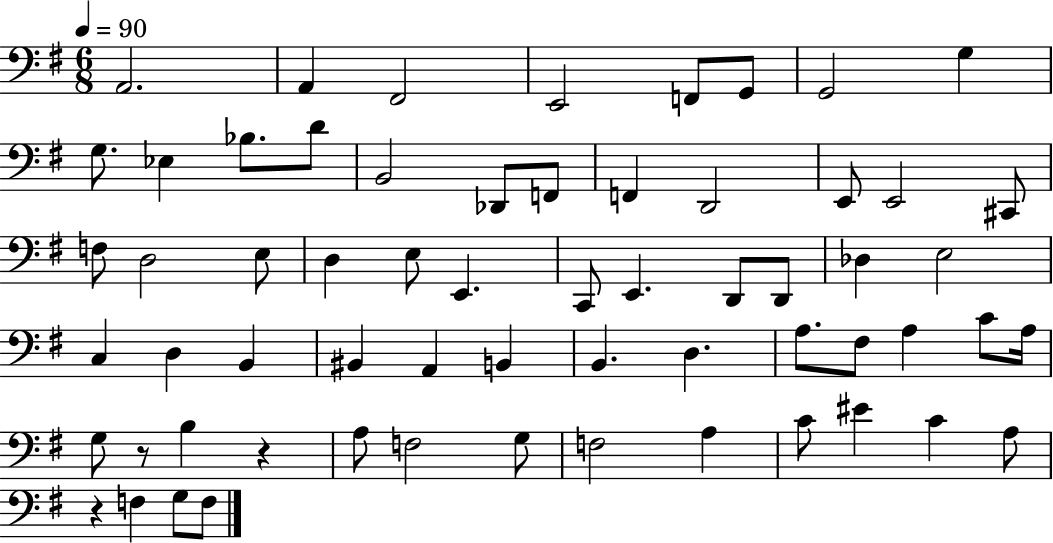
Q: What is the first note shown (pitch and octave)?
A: A2